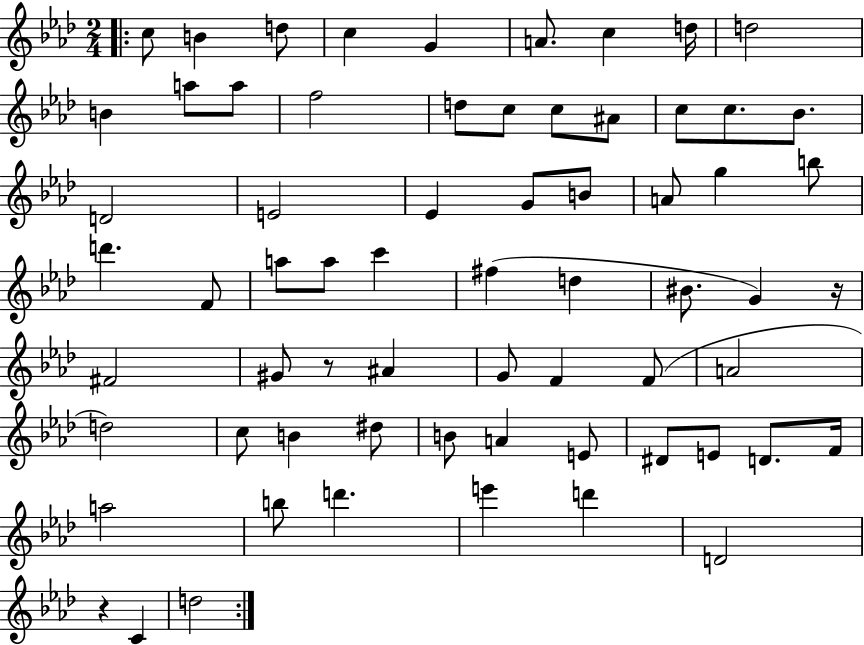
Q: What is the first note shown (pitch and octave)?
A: C5